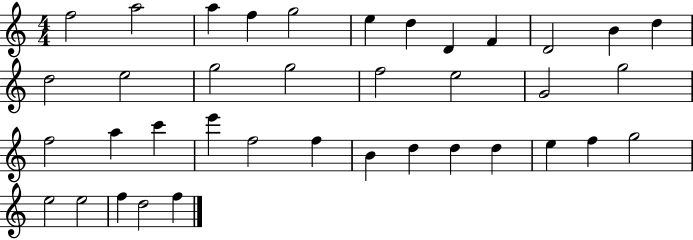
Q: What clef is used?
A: treble